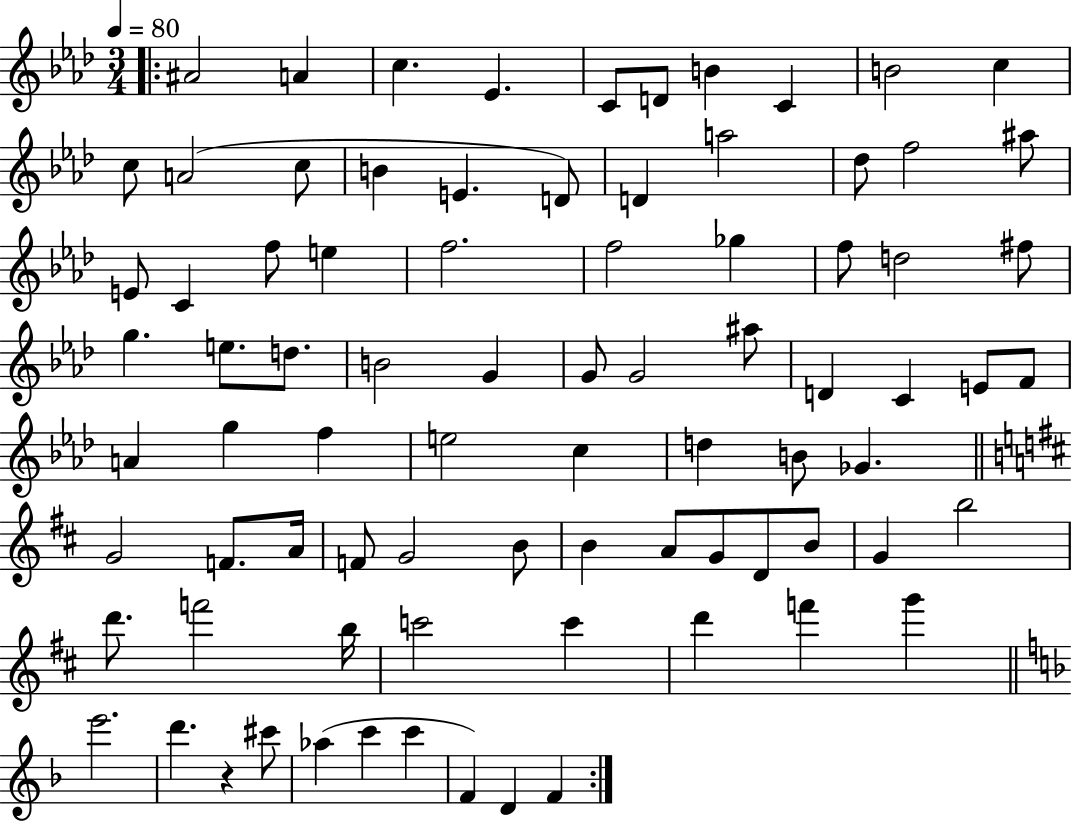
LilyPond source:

{
  \clef treble
  \numericTimeSignature
  \time 3/4
  \key aes \major
  \tempo 4 = 80
  \repeat volta 2 { \bar ".|:" ais'2 a'4 | c''4. ees'4. | c'8 d'8 b'4 c'4 | b'2 c''4 | \break c''8 a'2( c''8 | b'4 e'4. d'8) | d'4 a''2 | des''8 f''2 ais''8 | \break e'8 c'4 f''8 e''4 | f''2. | f''2 ges''4 | f''8 d''2 fis''8 | \break g''4. e''8. d''8. | b'2 g'4 | g'8 g'2 ais''8 | d'4 c'4 e'8 f'8 | \break a'4 g''4 f''4 | e''2 c''4 | d''4 b'8 ges'4. | \bar "||" \break \key b \minor g'2 f'8. a'16 | f'8 g'2 b'8 | b'4 a'8 g'8 d'8 b'8 | g'4 b''2 | \break d'''8. f'''2 b''16 | c'''2 c'''4 | d'''4 f'''4 g'''4 | \bar "||" \break \key f \major e'''2. | d'''4. r4 cis'''8 | aes''4( c'''4 c'''4 | f'4) d'4 f'4 | \break }
}